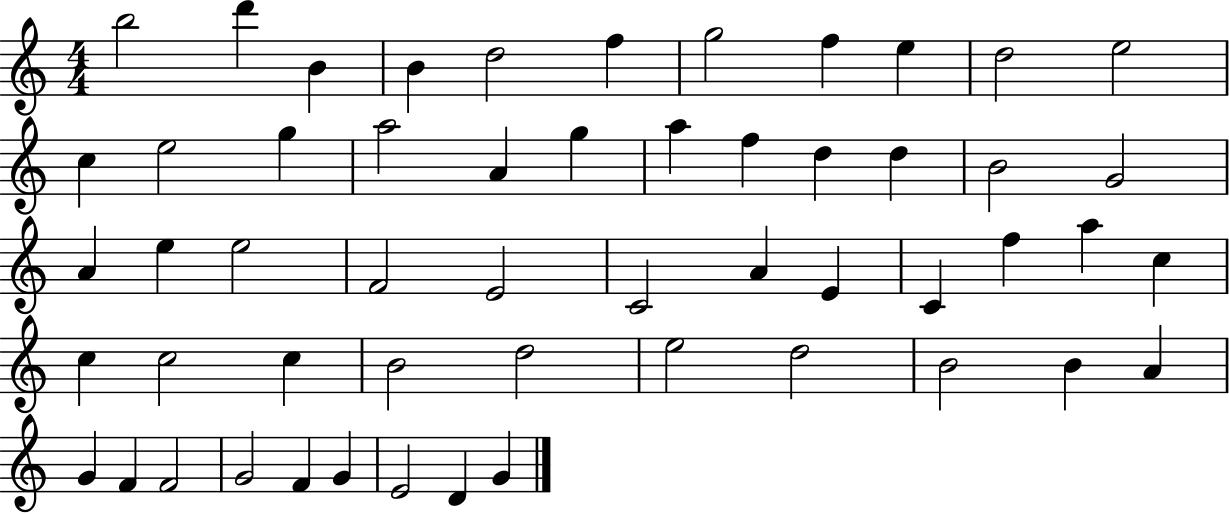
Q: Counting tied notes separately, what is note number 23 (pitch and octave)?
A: G4